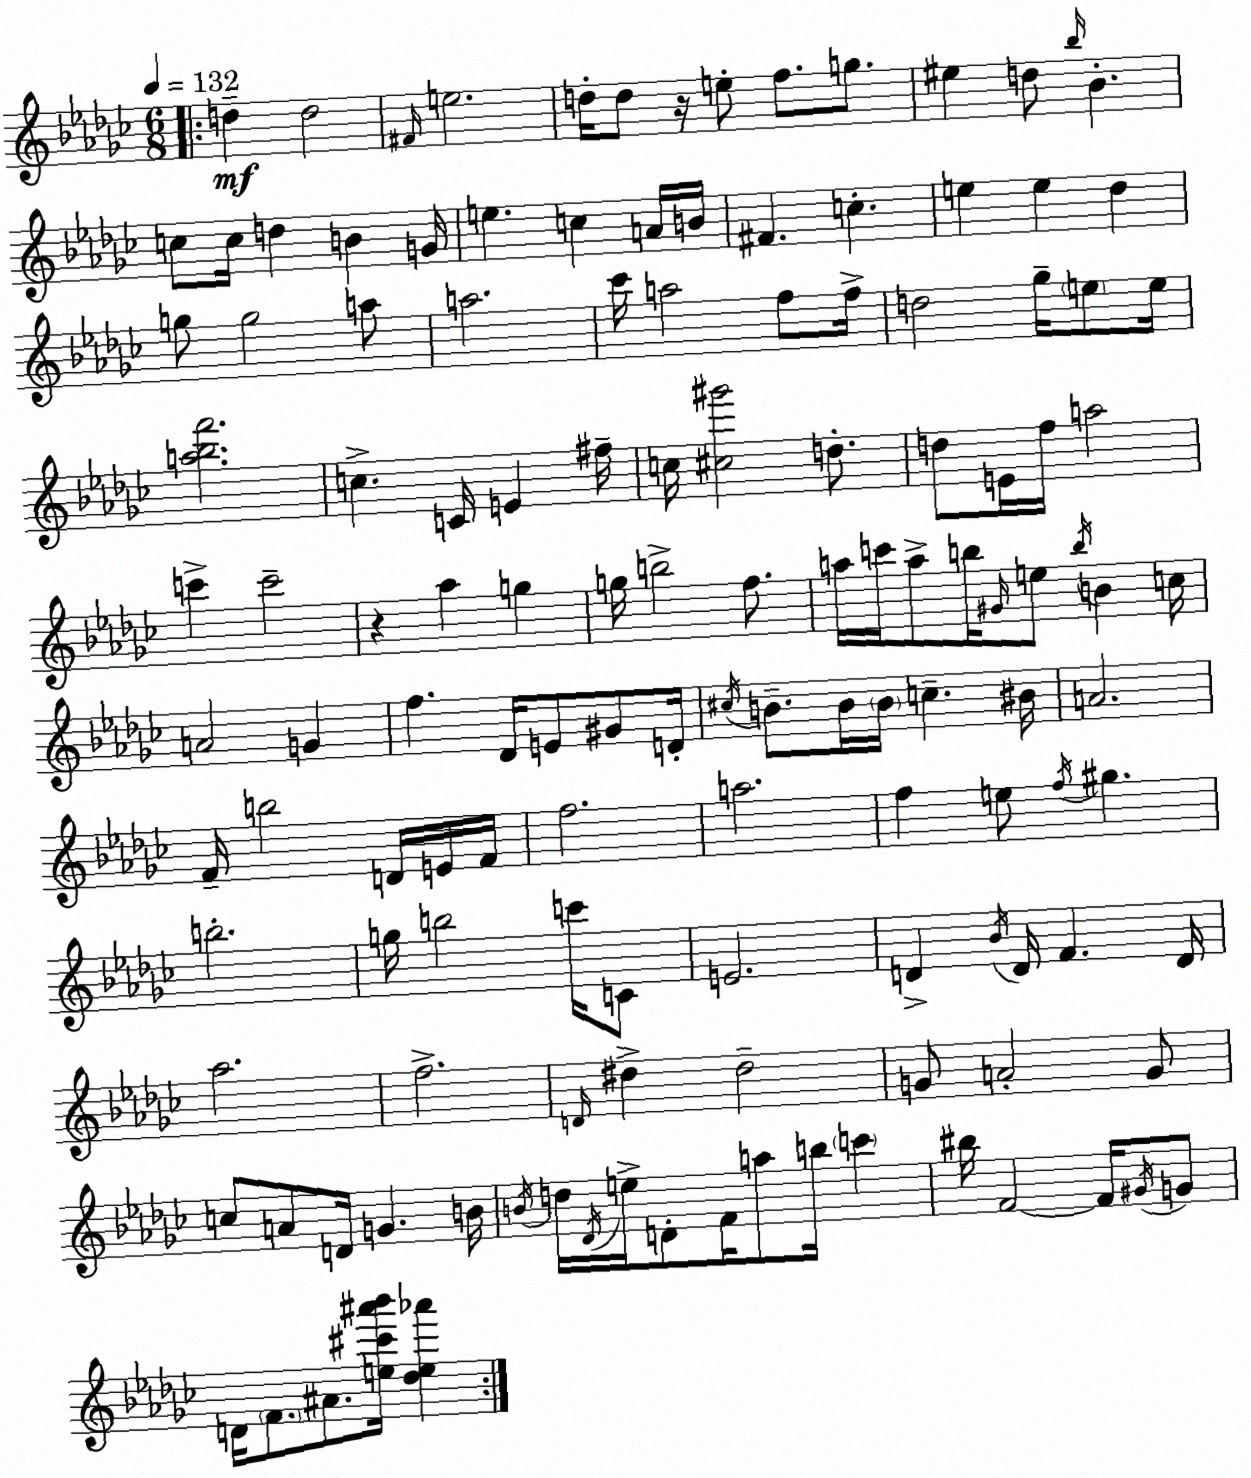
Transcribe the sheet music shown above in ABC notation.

X:1
T:
M:6/8
L:1/8
Q:1/4=132
K:Ebm
|: !mf!!tenuto!=d2 =d4 | {^F/2} =e6 | .=d/2 =d z/2 .=e f3/2 =g3/2 | ^e2 =d {b/2} .B3 |
=c =c/2 =d2 =B2 =G/2 | =e3 =c2 =A/2 =B/2 | ^F3 .=c3 | =e2 =e2 d2 |
=g =g4 =a | =a6 | c'/2 =a4 f !accent!f/2 | =d4 !tenuto!g/2 =e =e/2 |
[=abf']6 | !accent!=c3 =C/2 =E2 !tenuto!^f/2 | =c/2 [^c^g']4 .=d3/2 | =d =E/2 f/2 =a4 |
!accent!=c'2 !tenuto!=c'4 | z2 a2 =g2 | =g/2 !accent!=b4 f3/2 | =a/2 =c'/2 !accent!=a =b/2 {^G/2} =e {/=b/2} =B2 =c/2 |
=A4 =G2 | f3 D/2 =E ^G .=D/2 | {/^c/2} !tenuto!=B3/2 =B/2 =B/2 !tenuto!=c3 ^B/2 | =A6 |
!tenuto!F/2 =b4 =D/2 =E/2 F/2 | f6 | =a6 | f2 =e {/f/2} ^g3 |
.=b6 | =g/2 =b4 =c'/2 =C | =E6 | !accent!=D2 {/B/2} =D/2 F3 =D/2 |
a6 | !accent!f6 | {=D/2} !accent!^d2 !tenuto!^d4 | =G .=A4 =G |
=c =A =D/2 =G3 =B/2 | {/=B/2} =d/2 {/_D/2} !accent!=e/2 .=D F/2 =a =b/2 =c'2 | ^b/2 F4- F/2 {/^G/2} =G | =D/2 F3/2 ^A3/2 [=e^c'^a'b']/2 [_d=e_a']2 :|